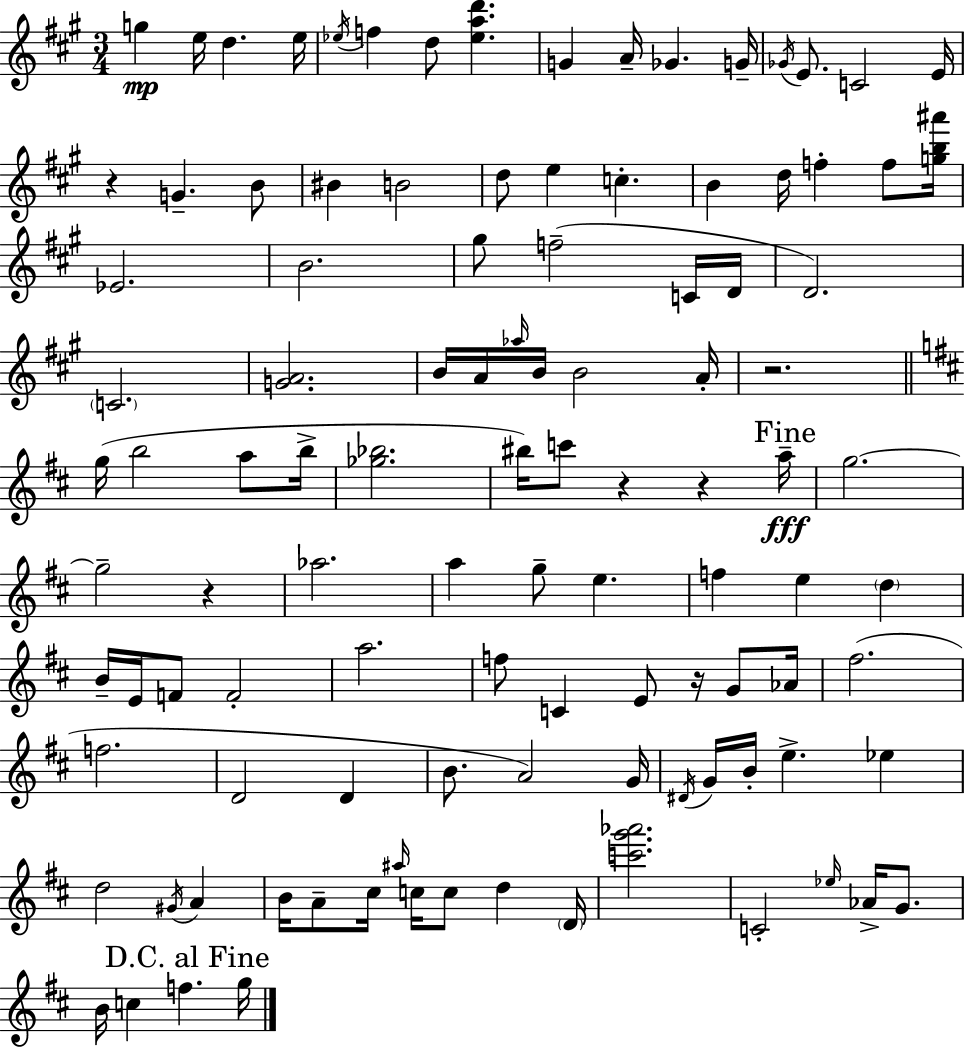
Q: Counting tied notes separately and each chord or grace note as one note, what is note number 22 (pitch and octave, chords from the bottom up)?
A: E5